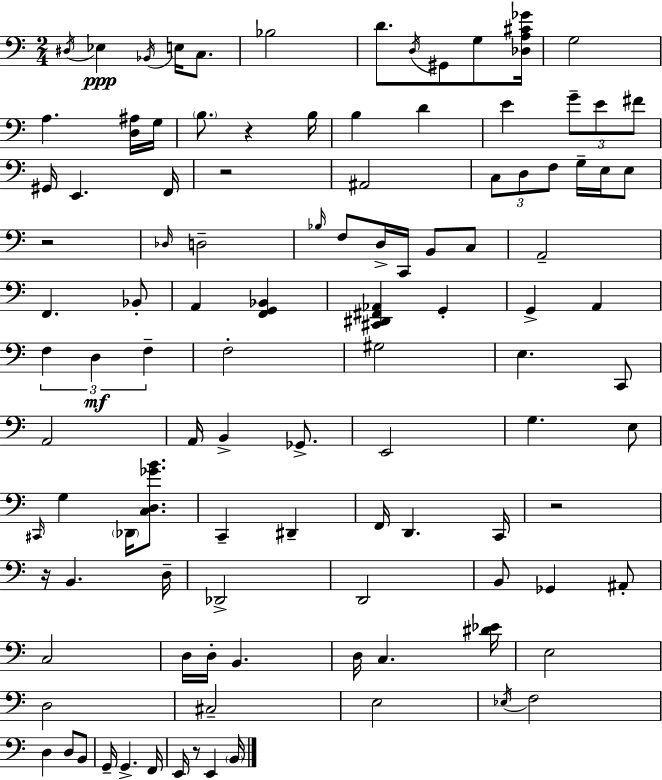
X:1
T:
M:2/4
L:1/8
K:C clef=bass
{/^D,/2} !ppp!_E,2 {/_B,,/2} =E,/2 C,3/2 | _B,4 | D3/2 {/D,/2} ^G,, =G, [_D,A,^C_G]/2 | G,4 |
A,3 [D,^A,]/2 G,/2 | B,3/2 z2 B,/2 | B,2 D2 | E2 (3!tenuto!G E ^F |
^G,,/2 E,,3 F,,/2 | z4 | ^A,,4 | (3C, D, F, !tenuto!G,/2 E,/2 E, |
z4 | {_D,/2} !tenuto!=D,4 | {_B,/2} F, !accent!D,/2 C,,/2 =B,, C, | !tenuto!A,,4 |
F,,3 ._B,, | A,,2 [F,,G,,_B,,]2 | [^C,,^D,,^F,,_A,,]2 .G,,2 | !accent!G,,2 A,,2 |
(3F,2 !mf!D,2 !tenuto!F,2 | .F,4 | ^G,4 | E,3 C,, |
A,,4 | A,,/2 !accent!B,,2 !accent!_G,,3/2 | E,,4 | G,3 E, |
{^C,,/2} G,2 _D,,/2 [=C,=D,_GB]3/2 | !tenuto!C,,2 !tenuto!^D,,2 | F,,/2 D,,3 C,,/2 | z4 |
z/2 B,,3 !tenuto!D,/2 | !accent!_D,,4 | D,,4 | B,, _G,,2 .^A,, |
C,4 | D,/2 .D,/2 B,,3 | D,/2 C,3 [^D_E]/2 | E,4 |
D,4 | !tenuto!^C,4 | E,4 | {/_E,/2} F,4 |
D,2 D, B,, | !tenuto!G,,/2 !accent!G,,3 F,,/2 | E,,/2 z E,,2 B,,/2 |]